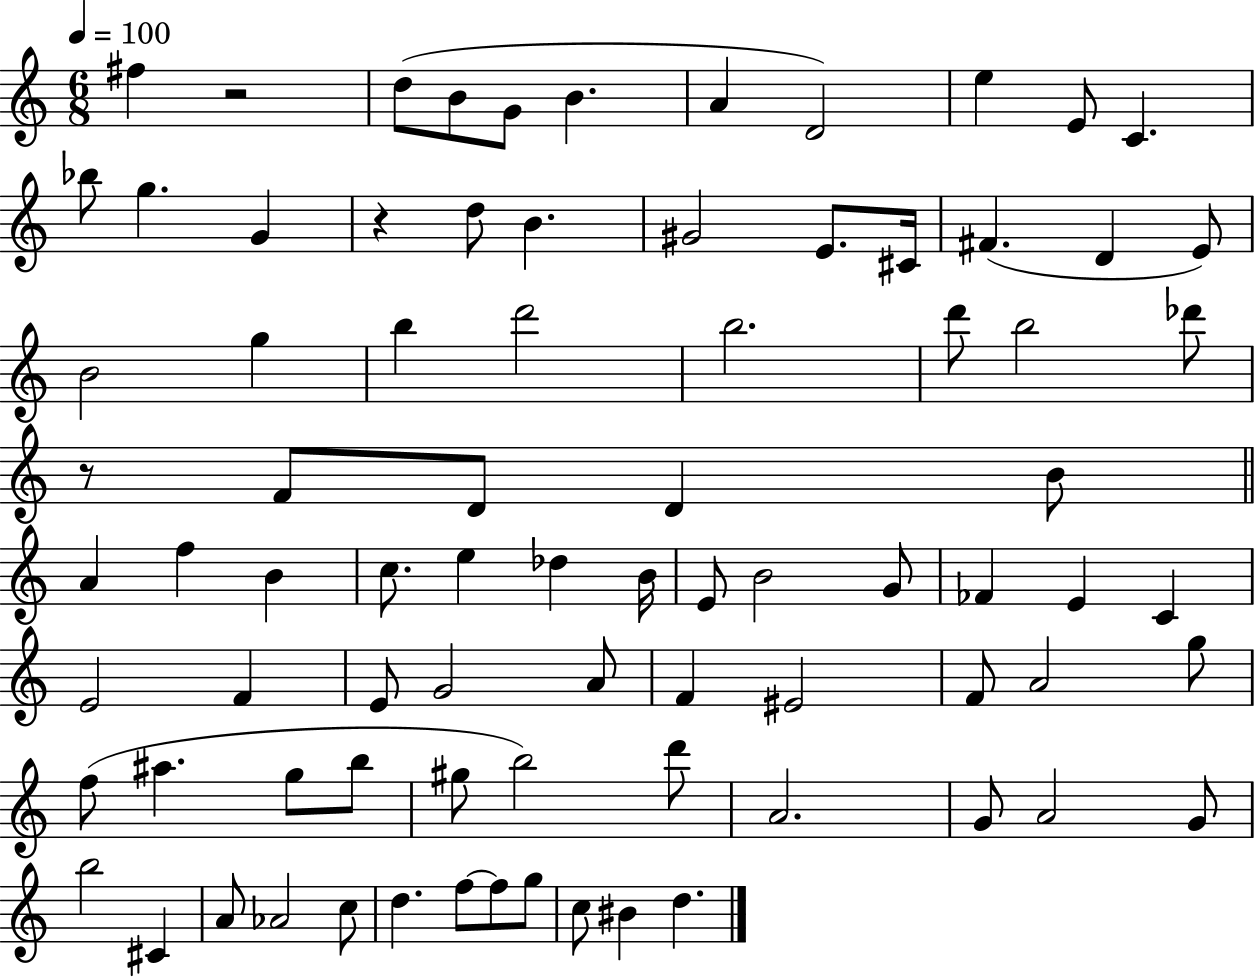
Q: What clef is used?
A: treble